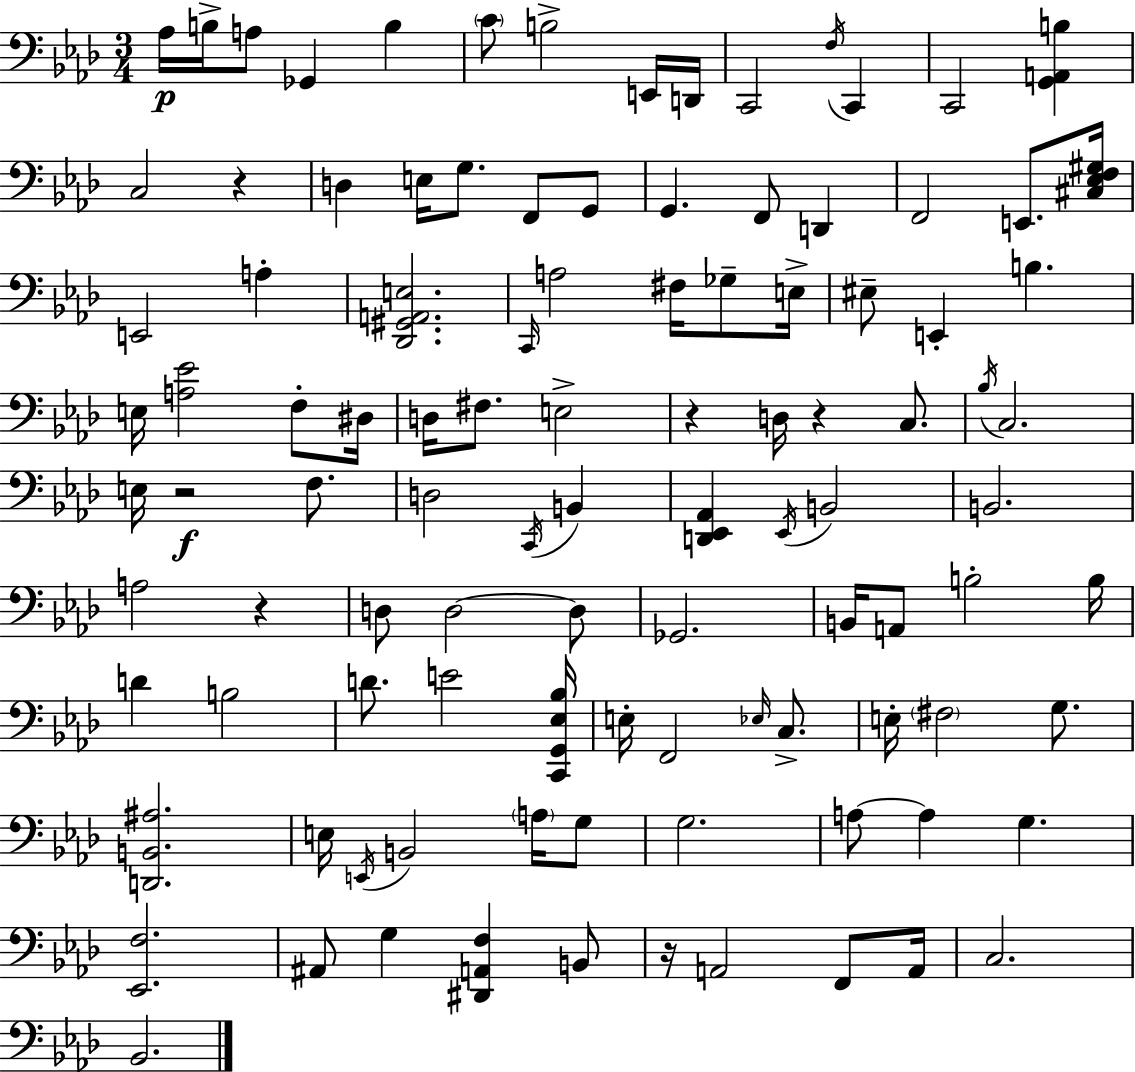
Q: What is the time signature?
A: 3/4